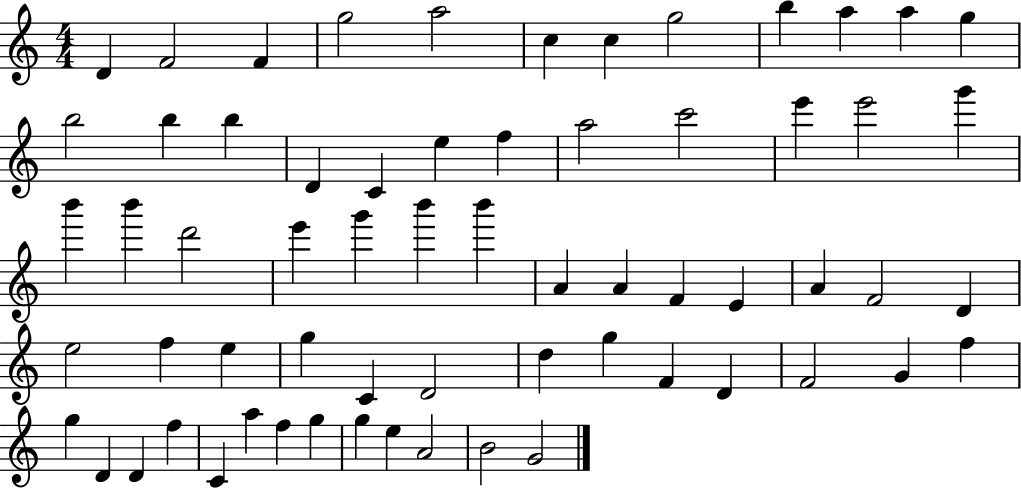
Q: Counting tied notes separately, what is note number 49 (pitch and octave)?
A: F4